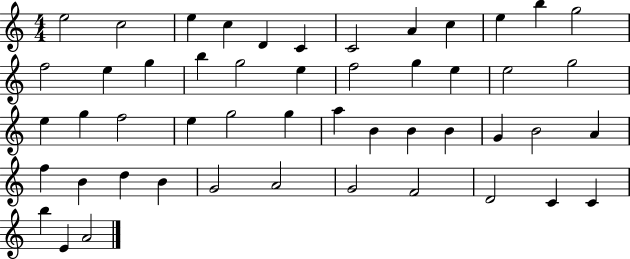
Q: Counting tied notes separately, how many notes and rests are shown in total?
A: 50